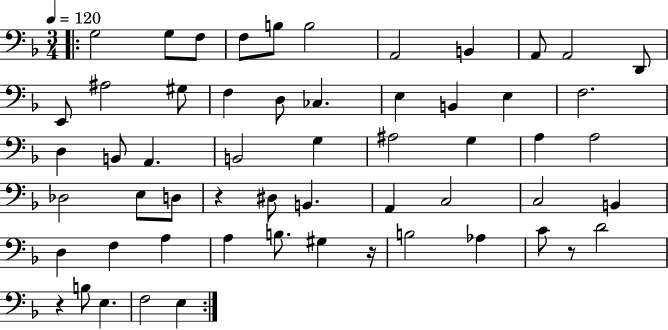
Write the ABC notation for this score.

X:1
T:
M:3/4
L:1/8
Q:1/4=120
K:F clef=bass
|: G,4 G, F, | F, =B, =B,4 | A,,4 =B,,2 | A,, A,,4 D,, |
E,, ^A,4 ^G, | F,2 D, _C,3 | E,2 =B,,2 E,2 | F,6 |
D,2 =B,, A,,3 | =B,,4 G,2 | ^A,4 G,2 | A,2 A,4 |
_D,4 E, =D, | z2 ^D, =B,,3 | A,,2 C,4 | C,4 =B,,2 |
D,2 F,2 A,2 | A,2 =B,3/2 ^G,2 z/2 | =B,4 _A,2 | C z D4 |
z2 =B, E,3 | F,4 E,2 :|